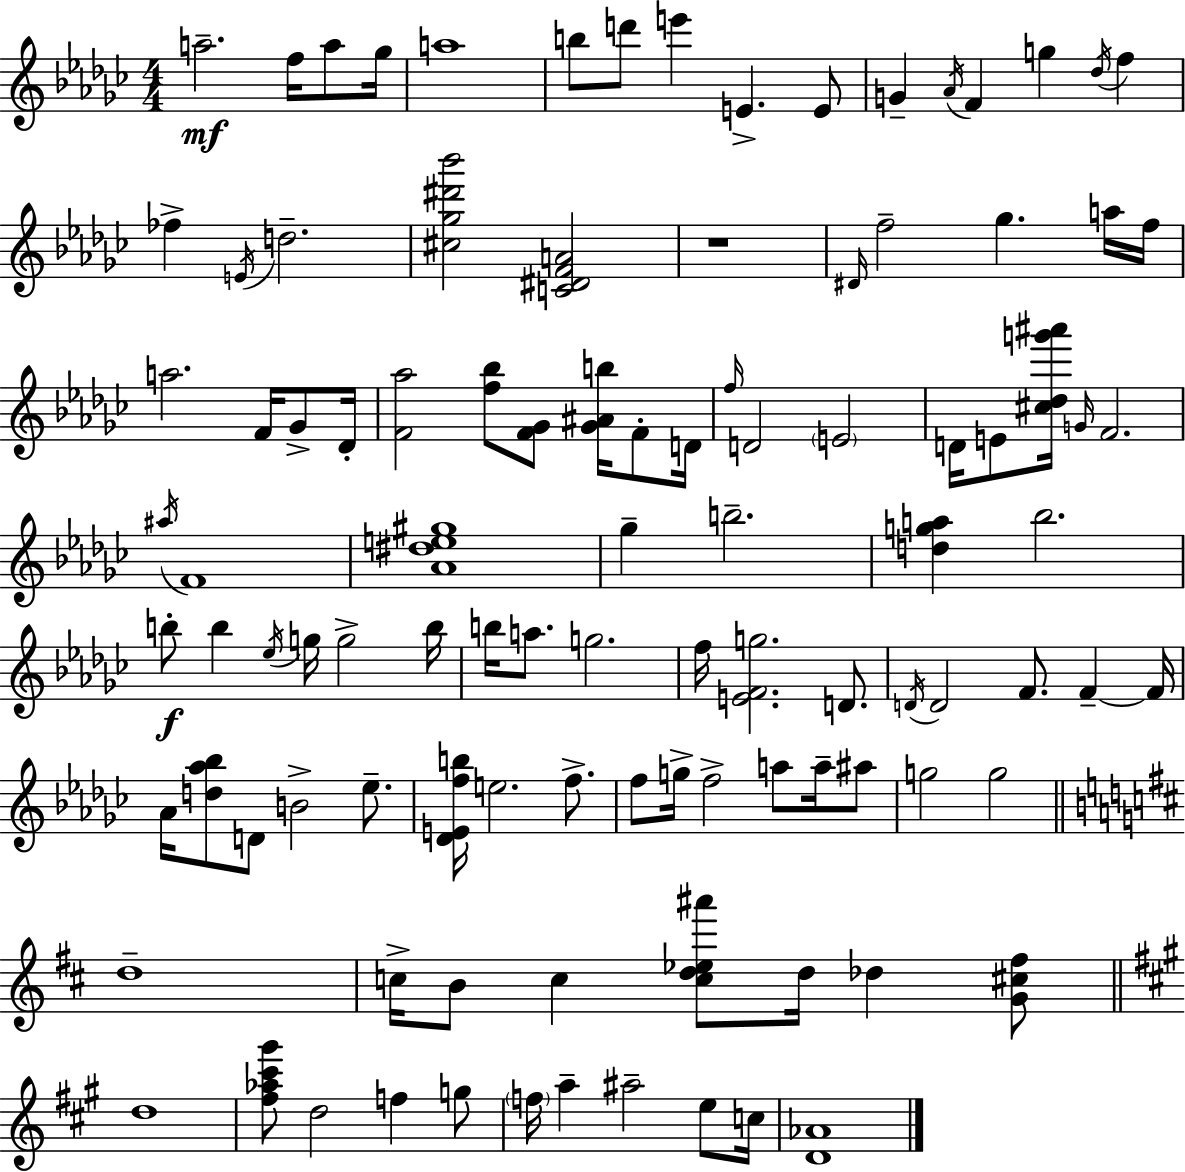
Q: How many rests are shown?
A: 1